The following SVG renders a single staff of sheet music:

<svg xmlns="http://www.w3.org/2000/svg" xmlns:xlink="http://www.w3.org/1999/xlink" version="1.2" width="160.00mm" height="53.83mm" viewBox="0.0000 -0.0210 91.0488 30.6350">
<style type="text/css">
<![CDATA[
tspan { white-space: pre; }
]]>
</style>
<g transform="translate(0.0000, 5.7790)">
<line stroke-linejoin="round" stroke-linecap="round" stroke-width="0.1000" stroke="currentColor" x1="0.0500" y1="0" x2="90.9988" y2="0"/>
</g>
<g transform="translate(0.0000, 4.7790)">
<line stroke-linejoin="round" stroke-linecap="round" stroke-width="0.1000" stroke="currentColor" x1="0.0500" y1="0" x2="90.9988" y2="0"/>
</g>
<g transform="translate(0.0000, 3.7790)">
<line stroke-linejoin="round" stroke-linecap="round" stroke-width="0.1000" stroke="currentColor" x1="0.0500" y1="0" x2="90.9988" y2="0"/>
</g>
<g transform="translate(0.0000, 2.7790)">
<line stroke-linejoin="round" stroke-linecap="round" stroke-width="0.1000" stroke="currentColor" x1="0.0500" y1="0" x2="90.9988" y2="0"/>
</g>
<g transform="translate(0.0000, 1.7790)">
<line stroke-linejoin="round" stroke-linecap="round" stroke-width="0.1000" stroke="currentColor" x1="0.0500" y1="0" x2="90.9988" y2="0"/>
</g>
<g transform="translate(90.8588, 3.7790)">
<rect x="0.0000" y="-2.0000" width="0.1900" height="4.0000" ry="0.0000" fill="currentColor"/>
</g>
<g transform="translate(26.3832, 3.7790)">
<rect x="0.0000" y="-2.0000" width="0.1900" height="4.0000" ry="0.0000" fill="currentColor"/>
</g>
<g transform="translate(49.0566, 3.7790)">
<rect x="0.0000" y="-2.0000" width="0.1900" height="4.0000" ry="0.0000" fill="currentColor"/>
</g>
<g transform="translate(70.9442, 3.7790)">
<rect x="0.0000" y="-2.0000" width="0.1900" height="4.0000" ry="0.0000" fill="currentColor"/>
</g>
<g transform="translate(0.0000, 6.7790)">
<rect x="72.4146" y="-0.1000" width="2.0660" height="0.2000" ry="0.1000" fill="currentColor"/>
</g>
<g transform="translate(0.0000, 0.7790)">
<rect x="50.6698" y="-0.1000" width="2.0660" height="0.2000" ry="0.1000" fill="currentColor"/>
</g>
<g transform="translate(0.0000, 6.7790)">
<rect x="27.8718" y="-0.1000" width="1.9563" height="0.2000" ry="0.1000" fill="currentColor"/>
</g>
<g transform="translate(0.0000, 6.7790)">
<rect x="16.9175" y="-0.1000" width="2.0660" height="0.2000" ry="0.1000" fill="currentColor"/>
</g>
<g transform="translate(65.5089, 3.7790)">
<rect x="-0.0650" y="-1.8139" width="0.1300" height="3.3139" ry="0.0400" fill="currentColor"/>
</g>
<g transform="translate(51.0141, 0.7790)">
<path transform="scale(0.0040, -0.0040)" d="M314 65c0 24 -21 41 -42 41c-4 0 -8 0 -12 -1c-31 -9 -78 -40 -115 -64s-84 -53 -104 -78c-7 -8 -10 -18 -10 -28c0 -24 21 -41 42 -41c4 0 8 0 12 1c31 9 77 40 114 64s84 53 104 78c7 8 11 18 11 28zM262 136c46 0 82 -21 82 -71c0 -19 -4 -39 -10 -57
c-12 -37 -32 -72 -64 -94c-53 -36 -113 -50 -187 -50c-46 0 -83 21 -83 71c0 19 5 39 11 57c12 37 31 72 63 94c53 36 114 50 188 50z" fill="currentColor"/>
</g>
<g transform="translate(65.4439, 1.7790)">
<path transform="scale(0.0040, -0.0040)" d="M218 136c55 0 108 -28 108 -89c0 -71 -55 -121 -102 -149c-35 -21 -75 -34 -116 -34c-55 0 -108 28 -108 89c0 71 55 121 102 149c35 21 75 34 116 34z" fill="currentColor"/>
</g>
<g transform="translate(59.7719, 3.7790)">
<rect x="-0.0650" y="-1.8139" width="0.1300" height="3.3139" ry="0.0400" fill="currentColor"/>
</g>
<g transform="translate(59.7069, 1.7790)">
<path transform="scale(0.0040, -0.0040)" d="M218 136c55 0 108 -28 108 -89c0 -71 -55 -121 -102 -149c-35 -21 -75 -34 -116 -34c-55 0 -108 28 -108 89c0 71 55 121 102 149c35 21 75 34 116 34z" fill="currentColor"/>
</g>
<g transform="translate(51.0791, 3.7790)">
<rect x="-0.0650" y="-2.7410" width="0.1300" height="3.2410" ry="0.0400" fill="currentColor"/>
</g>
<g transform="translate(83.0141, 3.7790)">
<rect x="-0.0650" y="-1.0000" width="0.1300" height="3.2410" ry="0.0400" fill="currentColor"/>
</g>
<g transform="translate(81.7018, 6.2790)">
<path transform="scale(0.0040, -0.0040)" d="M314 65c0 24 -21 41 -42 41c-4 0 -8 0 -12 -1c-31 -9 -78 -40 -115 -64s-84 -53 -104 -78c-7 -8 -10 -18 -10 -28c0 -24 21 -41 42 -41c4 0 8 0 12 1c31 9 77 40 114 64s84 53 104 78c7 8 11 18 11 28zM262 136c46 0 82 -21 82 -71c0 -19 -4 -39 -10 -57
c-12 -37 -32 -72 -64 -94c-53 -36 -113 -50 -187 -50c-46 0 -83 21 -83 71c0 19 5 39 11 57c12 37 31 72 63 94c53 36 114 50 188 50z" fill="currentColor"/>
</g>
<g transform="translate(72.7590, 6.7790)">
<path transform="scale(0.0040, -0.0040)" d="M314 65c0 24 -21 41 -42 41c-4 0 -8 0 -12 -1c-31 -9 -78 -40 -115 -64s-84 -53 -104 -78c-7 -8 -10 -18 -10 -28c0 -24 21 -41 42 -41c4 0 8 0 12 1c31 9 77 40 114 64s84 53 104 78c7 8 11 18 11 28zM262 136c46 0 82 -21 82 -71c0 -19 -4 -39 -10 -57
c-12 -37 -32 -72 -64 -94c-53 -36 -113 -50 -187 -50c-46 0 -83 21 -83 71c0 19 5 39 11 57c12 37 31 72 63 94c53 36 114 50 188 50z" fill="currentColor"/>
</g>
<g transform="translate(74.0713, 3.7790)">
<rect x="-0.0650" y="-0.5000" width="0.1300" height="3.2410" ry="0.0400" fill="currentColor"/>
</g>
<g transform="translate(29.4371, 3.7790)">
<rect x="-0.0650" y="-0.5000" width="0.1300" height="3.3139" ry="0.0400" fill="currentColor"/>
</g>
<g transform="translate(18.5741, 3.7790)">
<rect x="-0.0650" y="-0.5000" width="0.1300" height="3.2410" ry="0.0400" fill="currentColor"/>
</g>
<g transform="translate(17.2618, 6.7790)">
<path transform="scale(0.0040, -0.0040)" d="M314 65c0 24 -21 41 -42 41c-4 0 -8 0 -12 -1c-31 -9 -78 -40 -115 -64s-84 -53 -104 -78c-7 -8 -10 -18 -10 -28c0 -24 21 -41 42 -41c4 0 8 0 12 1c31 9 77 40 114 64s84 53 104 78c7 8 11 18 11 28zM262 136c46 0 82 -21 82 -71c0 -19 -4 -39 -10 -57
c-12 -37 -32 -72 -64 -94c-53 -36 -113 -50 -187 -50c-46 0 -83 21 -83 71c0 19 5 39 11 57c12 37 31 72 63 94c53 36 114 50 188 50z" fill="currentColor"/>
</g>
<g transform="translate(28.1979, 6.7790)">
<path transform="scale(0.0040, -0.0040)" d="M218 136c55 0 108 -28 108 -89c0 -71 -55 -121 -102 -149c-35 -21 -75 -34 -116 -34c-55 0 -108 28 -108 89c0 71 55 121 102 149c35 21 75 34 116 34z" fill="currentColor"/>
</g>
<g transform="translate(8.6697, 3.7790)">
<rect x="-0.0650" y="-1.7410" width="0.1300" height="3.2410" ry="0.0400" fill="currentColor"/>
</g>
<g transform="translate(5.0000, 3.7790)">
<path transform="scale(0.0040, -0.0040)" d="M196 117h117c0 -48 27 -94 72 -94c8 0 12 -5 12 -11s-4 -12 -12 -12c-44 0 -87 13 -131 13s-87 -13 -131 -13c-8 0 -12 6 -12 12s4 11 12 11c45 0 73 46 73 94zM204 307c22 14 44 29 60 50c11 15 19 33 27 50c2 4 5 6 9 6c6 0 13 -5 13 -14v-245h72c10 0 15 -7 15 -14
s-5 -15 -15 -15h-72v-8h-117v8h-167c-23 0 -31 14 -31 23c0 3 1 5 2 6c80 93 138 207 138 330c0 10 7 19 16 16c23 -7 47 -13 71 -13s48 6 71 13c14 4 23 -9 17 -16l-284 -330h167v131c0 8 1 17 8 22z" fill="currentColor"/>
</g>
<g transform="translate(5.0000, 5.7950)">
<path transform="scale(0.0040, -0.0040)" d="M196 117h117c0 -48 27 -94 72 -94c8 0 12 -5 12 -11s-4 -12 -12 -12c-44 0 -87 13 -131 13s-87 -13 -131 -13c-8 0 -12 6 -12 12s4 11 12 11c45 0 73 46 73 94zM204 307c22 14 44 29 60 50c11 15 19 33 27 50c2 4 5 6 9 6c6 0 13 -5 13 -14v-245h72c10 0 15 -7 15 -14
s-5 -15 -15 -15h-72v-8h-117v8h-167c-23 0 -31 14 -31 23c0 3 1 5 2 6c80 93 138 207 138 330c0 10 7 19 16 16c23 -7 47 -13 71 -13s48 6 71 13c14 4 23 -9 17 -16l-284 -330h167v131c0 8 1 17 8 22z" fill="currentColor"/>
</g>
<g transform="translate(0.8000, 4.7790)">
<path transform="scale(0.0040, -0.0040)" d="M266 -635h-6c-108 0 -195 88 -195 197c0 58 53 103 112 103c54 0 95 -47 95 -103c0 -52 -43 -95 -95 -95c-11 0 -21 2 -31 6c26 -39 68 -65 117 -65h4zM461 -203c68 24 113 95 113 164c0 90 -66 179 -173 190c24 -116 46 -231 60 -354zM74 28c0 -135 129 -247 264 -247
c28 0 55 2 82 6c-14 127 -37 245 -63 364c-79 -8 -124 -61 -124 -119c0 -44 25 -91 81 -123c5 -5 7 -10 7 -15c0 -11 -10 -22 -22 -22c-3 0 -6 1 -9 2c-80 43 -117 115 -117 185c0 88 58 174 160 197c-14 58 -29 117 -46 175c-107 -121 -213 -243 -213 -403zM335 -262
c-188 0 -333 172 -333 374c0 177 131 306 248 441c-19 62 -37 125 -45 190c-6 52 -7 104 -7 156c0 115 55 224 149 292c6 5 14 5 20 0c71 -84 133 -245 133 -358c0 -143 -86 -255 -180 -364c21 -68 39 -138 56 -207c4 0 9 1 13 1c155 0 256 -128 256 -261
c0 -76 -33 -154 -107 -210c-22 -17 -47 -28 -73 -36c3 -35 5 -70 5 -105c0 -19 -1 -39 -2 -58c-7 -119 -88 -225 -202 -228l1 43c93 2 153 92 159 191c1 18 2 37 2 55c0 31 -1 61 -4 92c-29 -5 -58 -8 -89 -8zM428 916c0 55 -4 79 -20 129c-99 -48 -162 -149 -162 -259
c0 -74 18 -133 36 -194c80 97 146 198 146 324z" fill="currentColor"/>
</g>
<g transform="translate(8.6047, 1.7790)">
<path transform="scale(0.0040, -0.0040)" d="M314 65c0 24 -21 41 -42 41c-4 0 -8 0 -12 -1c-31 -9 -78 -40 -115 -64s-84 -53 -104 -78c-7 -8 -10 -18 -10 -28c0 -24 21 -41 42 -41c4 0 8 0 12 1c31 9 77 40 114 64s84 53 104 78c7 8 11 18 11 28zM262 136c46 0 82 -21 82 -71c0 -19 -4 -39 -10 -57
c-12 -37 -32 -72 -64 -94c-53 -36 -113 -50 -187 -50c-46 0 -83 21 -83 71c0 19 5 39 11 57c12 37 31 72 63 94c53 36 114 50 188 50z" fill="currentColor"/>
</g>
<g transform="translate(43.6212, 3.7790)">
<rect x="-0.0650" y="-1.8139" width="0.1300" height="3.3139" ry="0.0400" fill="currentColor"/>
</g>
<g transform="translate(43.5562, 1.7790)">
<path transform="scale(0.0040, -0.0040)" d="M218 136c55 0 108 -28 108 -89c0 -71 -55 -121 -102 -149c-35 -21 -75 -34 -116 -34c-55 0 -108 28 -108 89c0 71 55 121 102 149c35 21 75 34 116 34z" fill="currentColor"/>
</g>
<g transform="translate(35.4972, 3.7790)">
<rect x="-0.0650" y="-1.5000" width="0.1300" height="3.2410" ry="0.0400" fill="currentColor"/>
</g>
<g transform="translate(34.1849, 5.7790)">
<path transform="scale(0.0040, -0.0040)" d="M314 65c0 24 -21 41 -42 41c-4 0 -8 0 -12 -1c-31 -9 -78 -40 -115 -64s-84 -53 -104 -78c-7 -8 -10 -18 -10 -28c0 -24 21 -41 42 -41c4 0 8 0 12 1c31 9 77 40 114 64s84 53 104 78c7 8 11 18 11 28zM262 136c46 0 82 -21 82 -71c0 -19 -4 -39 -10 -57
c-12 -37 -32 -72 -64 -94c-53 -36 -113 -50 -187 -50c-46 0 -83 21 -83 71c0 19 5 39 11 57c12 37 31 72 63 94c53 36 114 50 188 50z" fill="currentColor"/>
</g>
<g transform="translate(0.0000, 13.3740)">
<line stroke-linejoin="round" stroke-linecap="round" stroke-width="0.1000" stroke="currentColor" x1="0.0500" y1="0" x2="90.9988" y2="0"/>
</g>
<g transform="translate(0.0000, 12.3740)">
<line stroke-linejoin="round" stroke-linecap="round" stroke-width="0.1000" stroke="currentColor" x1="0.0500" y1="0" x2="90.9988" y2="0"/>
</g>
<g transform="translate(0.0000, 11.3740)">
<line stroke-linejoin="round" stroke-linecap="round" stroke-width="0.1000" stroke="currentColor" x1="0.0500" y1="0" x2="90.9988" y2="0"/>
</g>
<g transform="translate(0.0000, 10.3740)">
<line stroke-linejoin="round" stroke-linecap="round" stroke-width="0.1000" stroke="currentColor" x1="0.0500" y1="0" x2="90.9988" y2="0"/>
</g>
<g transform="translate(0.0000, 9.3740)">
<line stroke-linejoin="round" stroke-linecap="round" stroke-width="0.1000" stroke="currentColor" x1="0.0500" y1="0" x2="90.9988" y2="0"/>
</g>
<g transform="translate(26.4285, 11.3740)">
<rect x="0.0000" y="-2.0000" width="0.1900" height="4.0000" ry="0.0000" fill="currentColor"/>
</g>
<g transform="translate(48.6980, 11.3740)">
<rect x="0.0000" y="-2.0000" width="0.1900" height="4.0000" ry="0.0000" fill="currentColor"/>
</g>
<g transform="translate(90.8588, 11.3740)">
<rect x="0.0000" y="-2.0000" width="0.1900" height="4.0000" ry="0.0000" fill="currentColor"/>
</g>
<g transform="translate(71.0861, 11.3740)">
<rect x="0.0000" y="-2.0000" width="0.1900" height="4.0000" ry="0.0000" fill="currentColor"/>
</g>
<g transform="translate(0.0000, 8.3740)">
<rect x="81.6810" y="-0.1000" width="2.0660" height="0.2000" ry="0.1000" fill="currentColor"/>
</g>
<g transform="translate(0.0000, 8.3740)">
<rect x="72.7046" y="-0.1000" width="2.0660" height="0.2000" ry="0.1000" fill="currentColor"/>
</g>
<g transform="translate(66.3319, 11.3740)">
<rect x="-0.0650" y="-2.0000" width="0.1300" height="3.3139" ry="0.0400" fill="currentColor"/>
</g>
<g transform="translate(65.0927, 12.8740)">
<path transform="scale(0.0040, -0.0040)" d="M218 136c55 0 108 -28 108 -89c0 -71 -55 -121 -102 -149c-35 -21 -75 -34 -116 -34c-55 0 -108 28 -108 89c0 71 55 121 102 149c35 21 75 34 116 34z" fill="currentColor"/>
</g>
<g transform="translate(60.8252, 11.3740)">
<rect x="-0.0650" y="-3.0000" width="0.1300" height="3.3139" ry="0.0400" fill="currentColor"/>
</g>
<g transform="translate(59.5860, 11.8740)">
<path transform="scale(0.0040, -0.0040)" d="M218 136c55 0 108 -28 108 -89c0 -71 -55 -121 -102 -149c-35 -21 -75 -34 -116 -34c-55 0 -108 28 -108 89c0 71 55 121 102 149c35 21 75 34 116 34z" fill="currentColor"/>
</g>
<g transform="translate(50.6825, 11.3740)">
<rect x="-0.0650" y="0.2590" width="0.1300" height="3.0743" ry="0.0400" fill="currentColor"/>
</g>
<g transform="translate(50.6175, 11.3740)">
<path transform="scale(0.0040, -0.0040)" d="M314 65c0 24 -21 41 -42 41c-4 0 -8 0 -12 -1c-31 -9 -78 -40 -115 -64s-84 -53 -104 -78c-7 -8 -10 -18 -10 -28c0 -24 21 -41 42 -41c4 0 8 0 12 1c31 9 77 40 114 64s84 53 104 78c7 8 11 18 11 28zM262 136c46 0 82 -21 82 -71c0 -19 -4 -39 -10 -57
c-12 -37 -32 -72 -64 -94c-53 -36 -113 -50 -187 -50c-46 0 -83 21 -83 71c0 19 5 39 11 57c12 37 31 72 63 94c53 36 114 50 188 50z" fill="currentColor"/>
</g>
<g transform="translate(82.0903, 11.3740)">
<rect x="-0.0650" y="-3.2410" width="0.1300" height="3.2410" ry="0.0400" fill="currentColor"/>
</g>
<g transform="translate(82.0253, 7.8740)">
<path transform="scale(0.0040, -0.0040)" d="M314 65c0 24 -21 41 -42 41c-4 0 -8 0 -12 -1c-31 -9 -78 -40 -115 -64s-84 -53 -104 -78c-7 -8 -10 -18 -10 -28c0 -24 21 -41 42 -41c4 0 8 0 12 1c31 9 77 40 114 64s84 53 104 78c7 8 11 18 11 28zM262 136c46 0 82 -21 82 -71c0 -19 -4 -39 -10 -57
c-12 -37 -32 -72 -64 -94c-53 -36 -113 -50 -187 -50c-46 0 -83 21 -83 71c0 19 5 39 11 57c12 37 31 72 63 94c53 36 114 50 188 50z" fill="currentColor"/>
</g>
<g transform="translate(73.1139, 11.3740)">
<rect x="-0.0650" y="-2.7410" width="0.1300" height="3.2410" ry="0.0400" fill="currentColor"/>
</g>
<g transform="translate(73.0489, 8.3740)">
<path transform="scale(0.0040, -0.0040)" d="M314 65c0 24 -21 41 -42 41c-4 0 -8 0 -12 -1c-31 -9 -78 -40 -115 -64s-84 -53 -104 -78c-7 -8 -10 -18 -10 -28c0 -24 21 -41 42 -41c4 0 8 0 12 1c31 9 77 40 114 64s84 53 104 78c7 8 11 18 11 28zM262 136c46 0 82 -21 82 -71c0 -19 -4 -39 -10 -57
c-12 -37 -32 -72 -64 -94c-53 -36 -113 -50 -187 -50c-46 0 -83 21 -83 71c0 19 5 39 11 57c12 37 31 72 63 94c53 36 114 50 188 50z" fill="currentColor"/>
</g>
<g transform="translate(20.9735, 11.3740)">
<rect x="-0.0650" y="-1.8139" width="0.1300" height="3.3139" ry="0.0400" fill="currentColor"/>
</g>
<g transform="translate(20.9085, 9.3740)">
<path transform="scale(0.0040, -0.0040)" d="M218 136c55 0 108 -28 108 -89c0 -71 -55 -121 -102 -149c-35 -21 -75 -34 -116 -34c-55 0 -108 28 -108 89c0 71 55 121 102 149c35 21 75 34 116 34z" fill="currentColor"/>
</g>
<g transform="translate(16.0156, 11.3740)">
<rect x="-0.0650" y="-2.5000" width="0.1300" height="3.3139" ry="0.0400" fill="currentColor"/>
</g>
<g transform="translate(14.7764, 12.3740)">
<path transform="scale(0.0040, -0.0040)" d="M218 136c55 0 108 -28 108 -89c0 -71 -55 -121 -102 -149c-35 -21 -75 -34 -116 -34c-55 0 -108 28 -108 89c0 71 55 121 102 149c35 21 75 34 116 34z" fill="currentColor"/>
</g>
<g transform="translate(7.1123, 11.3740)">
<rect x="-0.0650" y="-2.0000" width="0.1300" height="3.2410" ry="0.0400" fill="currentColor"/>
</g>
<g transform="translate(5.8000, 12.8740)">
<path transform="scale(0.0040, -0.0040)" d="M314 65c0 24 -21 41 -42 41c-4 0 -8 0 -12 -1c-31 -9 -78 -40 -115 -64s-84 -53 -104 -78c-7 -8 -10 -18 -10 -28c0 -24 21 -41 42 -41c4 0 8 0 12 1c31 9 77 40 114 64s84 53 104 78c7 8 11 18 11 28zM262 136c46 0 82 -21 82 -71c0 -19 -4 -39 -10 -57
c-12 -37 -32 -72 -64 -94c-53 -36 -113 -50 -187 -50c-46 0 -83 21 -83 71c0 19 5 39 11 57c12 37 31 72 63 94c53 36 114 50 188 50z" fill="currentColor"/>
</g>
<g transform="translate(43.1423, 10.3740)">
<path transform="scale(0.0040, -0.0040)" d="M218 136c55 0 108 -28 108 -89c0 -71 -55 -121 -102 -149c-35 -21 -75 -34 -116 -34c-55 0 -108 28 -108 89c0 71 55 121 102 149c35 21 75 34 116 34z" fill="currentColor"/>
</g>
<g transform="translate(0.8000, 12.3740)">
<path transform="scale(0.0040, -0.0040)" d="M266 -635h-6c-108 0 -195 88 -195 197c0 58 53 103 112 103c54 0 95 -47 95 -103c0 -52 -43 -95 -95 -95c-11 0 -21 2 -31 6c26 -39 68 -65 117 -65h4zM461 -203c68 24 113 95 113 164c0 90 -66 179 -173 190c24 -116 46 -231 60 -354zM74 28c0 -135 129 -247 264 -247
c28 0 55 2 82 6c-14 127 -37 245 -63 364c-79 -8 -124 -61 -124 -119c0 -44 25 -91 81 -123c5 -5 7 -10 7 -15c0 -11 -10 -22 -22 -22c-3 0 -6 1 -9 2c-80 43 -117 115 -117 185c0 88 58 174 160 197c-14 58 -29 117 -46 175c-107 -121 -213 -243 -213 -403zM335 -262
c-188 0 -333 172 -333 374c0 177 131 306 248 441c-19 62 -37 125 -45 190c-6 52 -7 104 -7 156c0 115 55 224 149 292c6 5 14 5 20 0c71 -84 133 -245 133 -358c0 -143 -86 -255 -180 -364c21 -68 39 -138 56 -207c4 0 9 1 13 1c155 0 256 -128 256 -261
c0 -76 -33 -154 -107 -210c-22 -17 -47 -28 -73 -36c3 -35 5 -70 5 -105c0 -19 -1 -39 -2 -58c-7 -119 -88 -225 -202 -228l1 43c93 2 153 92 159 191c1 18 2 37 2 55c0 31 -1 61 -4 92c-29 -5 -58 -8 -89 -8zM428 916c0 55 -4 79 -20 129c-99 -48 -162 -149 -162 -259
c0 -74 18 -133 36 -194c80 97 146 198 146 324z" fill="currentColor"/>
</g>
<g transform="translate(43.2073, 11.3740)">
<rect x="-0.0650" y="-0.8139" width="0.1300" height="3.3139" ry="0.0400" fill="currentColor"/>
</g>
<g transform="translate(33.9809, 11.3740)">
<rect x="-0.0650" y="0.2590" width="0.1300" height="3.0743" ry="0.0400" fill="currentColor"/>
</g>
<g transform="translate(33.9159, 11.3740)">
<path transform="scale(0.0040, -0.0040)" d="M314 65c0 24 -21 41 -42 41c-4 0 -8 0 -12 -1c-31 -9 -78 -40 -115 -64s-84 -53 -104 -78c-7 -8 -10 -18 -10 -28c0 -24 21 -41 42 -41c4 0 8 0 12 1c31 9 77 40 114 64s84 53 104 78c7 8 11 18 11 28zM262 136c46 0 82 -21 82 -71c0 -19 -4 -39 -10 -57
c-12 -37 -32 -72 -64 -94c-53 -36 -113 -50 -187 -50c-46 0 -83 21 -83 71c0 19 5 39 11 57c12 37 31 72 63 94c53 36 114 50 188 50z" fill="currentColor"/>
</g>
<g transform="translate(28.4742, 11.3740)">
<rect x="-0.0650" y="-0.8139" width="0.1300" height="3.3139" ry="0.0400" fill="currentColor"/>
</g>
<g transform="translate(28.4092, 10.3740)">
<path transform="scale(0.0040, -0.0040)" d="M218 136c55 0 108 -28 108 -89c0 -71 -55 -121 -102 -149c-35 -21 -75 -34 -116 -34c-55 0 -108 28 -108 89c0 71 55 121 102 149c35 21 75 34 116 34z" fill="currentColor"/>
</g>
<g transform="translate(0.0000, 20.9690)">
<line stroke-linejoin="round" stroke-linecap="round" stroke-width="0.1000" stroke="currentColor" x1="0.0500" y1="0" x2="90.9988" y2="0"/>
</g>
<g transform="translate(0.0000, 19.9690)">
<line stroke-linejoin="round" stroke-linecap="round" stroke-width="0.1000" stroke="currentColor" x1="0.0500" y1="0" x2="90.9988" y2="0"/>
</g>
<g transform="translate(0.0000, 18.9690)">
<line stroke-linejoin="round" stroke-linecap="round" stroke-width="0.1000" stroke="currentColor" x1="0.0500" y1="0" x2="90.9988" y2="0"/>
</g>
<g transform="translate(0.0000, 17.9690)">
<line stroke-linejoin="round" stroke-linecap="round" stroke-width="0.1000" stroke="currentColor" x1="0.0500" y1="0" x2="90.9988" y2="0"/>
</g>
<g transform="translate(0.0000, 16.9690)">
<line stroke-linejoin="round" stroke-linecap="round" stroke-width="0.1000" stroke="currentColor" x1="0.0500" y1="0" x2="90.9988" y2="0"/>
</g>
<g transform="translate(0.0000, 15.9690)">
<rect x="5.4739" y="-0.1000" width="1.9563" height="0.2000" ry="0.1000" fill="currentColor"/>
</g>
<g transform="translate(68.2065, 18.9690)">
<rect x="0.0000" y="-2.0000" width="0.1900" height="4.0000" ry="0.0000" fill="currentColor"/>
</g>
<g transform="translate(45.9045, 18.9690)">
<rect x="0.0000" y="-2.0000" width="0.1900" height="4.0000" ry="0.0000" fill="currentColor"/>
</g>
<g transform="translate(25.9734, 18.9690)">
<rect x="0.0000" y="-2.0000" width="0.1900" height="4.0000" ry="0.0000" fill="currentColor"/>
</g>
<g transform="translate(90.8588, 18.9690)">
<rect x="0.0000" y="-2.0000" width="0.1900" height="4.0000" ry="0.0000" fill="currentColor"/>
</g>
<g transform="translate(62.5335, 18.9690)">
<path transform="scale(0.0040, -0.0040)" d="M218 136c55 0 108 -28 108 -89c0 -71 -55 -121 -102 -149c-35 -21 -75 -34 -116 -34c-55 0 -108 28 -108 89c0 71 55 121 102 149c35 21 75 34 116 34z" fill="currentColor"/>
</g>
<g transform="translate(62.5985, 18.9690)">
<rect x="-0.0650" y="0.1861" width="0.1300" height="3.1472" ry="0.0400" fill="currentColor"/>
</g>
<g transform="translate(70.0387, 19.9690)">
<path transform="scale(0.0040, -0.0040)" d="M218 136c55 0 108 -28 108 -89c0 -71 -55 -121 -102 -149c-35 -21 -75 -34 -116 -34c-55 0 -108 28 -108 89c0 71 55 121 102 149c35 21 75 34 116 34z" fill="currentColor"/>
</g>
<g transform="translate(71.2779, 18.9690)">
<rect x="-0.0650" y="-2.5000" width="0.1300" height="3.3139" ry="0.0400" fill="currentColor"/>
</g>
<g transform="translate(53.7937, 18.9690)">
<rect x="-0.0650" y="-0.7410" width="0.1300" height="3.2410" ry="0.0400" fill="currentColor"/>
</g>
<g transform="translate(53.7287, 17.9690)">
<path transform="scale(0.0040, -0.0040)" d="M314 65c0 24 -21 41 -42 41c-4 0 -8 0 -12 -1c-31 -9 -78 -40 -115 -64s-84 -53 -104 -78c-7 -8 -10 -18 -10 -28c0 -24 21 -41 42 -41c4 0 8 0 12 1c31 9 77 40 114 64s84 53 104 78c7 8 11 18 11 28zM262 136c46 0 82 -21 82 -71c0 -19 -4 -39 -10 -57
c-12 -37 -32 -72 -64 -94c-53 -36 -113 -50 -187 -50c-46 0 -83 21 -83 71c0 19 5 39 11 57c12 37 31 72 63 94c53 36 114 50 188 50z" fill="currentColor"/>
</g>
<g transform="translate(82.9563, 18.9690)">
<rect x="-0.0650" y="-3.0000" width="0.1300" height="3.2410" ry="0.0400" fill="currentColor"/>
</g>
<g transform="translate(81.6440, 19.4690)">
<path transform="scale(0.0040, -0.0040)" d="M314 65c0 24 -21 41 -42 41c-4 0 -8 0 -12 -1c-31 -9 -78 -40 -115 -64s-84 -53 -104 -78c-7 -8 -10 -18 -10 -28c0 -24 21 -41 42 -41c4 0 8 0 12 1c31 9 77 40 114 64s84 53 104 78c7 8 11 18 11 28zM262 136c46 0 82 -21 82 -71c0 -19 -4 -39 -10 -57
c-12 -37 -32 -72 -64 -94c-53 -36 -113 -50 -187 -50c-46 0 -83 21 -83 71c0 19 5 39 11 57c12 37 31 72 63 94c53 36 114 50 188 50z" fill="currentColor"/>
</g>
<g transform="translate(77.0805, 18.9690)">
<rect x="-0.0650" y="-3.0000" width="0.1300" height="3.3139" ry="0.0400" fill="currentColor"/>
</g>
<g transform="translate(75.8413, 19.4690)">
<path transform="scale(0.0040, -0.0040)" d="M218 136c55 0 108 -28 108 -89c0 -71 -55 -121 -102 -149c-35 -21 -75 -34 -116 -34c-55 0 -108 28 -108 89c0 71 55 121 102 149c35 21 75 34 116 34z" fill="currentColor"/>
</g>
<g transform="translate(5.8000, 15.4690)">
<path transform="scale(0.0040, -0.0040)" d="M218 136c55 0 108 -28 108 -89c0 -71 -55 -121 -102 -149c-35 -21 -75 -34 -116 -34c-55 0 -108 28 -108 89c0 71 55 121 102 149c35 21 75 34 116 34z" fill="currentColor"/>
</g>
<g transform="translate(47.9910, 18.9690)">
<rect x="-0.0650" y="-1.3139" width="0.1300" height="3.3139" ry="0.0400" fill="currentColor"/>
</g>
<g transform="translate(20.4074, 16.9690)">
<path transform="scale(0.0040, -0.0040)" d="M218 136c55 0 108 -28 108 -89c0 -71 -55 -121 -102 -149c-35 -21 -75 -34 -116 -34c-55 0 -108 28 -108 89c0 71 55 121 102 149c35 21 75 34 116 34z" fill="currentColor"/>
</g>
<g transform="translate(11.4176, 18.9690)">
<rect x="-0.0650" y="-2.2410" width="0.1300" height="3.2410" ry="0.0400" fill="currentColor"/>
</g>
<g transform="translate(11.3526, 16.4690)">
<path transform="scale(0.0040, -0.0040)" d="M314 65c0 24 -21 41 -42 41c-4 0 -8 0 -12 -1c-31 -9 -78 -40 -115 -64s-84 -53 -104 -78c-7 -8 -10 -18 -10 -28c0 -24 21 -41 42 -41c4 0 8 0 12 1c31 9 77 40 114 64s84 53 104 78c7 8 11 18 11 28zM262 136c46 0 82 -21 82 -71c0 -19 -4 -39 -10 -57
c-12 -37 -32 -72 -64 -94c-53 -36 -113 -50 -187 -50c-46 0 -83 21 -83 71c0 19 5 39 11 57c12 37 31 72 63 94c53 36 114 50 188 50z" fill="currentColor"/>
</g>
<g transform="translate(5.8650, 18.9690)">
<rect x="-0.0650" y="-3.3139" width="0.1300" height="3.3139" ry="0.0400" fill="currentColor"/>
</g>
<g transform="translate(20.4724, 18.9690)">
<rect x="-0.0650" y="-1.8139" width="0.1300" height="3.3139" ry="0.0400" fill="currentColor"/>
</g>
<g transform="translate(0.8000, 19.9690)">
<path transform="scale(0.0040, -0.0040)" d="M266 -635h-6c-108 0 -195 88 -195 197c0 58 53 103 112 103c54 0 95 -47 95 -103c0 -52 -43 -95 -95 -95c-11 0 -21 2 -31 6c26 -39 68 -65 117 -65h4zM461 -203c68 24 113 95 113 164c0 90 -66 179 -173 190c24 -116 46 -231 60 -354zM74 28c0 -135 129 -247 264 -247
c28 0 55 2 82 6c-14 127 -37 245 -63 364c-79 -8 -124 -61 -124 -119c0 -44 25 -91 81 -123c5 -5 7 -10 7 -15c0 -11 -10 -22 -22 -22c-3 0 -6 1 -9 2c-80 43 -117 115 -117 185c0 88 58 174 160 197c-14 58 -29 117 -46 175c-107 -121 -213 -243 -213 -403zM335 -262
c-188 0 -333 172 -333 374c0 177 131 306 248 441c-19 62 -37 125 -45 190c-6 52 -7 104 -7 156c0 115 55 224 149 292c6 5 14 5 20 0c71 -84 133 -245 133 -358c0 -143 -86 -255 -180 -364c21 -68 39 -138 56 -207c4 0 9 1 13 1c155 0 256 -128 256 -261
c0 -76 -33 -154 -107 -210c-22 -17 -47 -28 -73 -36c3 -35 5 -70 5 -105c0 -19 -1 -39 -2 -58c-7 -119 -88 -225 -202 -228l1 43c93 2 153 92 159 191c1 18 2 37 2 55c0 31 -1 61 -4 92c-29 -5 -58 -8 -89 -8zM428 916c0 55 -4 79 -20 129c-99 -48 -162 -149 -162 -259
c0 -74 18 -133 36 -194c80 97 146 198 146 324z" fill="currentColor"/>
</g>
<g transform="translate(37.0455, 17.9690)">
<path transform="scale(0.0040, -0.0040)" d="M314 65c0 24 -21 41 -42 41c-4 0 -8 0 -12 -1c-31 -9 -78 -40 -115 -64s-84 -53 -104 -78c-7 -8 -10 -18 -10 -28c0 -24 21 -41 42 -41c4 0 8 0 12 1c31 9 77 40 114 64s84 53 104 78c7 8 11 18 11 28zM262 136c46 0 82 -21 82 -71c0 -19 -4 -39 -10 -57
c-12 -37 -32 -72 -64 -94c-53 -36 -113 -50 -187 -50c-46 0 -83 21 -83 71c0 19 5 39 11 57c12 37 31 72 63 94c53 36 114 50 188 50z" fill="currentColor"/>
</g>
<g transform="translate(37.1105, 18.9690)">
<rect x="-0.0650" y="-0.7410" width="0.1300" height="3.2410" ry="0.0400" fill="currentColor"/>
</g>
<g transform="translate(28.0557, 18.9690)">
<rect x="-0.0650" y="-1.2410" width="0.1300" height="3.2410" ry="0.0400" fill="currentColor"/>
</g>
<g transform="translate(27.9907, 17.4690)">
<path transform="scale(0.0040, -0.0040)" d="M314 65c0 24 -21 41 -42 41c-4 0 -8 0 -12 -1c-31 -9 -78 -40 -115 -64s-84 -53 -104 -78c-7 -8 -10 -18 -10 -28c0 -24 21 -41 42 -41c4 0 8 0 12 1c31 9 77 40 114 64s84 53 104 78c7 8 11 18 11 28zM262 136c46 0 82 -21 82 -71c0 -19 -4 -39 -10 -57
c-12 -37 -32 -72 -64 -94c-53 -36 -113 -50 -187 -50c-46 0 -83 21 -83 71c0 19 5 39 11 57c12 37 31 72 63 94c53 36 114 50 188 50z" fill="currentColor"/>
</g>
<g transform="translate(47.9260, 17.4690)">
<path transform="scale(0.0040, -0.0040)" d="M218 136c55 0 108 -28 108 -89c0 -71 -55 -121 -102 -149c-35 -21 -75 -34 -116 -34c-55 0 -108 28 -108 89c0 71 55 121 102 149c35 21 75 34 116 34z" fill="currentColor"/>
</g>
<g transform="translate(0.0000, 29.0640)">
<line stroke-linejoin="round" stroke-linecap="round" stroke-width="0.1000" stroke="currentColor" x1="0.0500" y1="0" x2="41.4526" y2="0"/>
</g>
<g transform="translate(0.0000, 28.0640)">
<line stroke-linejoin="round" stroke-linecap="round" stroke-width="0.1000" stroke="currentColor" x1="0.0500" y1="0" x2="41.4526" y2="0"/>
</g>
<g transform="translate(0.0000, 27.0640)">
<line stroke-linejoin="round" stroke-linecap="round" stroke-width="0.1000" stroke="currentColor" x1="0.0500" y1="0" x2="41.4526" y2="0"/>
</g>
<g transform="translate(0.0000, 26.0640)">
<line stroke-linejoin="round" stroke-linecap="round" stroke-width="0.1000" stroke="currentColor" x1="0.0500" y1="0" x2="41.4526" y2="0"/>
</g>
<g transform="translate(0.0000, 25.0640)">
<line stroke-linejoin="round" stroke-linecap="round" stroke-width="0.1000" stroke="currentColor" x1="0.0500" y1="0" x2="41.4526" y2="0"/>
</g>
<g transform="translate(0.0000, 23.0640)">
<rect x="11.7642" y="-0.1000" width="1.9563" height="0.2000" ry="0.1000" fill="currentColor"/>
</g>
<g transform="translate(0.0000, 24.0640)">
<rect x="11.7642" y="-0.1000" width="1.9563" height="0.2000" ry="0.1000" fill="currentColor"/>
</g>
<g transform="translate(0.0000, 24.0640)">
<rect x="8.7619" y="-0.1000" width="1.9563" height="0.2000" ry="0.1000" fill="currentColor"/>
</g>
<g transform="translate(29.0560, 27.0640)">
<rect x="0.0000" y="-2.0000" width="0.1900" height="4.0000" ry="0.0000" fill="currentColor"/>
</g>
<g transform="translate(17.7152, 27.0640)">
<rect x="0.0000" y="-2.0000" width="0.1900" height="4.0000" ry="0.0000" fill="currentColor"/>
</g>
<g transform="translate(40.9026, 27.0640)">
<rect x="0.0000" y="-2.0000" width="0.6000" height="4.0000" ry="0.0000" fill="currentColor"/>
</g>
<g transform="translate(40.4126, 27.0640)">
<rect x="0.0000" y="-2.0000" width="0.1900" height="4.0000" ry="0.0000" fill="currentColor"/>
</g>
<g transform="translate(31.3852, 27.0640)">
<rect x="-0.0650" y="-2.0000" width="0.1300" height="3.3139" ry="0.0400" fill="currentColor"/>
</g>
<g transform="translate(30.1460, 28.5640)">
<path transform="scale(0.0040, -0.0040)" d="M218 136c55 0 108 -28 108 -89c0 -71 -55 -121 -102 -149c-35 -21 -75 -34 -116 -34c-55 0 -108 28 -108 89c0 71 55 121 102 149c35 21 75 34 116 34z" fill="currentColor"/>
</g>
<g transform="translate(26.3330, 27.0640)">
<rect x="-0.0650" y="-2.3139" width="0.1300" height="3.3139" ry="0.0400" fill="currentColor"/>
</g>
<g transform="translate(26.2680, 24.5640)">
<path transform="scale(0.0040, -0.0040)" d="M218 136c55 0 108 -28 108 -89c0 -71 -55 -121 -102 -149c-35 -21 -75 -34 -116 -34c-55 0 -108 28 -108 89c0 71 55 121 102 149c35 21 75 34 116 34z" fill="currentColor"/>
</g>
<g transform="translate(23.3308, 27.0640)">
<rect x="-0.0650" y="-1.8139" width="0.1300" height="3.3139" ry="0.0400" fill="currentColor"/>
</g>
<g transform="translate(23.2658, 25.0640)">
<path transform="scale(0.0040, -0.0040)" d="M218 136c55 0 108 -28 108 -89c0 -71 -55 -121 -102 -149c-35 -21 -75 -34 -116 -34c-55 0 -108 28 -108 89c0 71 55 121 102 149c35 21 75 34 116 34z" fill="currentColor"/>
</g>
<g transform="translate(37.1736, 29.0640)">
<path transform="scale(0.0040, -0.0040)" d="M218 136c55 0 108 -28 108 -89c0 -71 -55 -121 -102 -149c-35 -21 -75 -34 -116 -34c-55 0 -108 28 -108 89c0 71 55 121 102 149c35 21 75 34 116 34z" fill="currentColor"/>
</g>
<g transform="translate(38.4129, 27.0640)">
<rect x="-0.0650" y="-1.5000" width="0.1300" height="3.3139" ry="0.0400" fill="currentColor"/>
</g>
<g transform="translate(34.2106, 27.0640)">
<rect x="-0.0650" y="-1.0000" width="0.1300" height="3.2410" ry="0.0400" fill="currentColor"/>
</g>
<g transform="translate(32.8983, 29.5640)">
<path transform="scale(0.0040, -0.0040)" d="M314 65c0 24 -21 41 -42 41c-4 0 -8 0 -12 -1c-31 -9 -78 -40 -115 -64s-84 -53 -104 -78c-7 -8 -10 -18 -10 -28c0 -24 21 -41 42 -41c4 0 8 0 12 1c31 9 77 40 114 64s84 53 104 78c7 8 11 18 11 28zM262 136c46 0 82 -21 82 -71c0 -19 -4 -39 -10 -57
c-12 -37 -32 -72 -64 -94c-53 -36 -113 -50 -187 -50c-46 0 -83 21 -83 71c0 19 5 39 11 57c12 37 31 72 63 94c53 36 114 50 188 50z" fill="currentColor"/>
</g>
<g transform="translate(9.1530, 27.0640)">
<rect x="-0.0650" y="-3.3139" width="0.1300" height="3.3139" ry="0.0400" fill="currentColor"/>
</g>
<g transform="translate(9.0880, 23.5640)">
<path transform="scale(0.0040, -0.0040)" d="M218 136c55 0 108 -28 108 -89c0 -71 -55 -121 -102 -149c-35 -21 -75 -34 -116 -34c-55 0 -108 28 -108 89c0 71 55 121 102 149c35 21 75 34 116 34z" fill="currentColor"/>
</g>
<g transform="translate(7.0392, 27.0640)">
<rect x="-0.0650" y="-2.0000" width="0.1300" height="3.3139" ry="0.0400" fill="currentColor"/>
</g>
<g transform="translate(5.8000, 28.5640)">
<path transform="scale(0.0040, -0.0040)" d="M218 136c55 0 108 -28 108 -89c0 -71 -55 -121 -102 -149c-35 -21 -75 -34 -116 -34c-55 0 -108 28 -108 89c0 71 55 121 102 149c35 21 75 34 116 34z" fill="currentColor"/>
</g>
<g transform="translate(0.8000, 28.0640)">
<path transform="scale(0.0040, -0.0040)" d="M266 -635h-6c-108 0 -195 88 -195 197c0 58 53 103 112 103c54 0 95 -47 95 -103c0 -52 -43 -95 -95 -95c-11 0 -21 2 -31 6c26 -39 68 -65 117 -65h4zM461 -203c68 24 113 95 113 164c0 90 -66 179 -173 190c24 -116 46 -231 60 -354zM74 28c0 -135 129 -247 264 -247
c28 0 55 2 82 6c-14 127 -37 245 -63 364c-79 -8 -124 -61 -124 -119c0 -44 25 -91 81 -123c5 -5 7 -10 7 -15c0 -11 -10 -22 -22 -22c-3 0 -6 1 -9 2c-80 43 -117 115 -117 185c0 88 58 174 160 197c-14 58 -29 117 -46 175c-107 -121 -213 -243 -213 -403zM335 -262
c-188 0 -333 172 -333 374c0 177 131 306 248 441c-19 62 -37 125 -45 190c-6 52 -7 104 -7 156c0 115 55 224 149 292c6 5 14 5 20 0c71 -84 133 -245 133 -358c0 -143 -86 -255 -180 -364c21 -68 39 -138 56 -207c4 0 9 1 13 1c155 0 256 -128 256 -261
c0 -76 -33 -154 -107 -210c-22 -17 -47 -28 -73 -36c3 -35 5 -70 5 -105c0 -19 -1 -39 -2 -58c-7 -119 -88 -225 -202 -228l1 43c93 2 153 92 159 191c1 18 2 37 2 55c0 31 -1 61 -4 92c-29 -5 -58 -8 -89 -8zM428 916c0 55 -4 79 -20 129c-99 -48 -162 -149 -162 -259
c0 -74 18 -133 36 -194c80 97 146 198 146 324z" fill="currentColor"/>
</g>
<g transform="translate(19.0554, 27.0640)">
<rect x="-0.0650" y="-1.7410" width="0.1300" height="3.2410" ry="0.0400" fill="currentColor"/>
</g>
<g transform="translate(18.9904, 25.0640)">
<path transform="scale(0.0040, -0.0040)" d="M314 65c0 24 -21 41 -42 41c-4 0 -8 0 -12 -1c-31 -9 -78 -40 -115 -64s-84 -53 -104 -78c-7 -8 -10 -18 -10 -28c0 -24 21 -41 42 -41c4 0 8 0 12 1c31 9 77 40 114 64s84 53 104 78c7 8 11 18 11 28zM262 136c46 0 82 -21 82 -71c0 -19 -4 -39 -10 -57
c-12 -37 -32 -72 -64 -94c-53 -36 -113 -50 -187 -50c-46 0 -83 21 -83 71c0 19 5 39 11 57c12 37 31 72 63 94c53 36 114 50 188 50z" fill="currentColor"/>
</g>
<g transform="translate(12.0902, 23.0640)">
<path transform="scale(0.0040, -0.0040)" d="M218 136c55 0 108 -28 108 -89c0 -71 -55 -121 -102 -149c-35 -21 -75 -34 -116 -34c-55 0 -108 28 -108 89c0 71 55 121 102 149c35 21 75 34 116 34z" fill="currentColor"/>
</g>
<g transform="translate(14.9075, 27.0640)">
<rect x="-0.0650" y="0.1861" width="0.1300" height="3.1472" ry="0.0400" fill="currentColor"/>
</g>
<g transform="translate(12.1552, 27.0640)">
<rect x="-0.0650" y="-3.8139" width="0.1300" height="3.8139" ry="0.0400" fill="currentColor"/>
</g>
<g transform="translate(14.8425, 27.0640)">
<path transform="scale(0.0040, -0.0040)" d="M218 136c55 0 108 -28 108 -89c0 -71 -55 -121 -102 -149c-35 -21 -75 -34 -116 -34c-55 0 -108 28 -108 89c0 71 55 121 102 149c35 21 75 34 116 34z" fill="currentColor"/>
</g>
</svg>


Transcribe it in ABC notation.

X:1
T:
M:4/4
L:1/8
K:C
f4 C4 | C2 E4 f2 | a4 f2 f2 | C4 D4 |
F4 G2 f2 | d2 B4 d2 | B4 A2 F2 | a4 b4 |
b2 g4 f2 | e4 d4 | e2 d4 B2 | G2 A2 A4 |
F2 b2 c'2 B2 | f4 f2 g2 | F2 D4 E2 |]